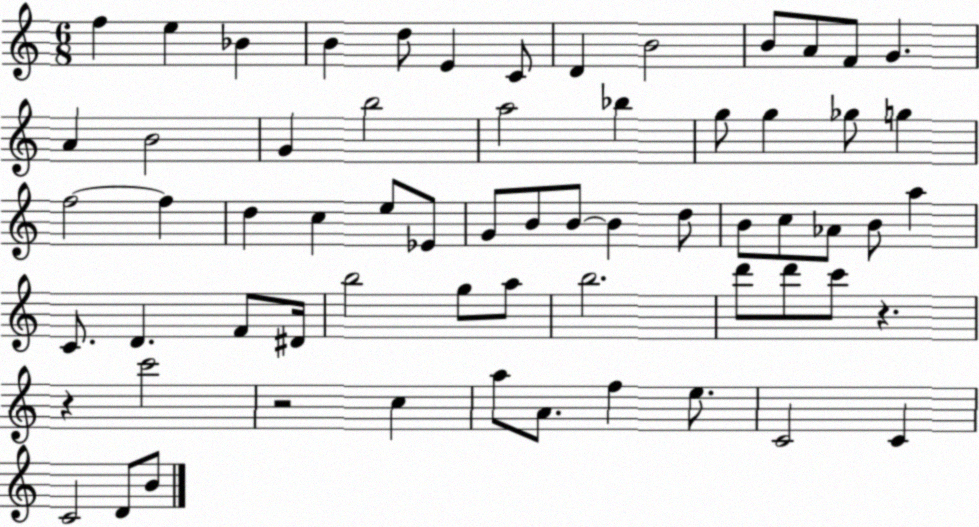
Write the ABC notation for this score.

X:1
T:
M:6/8
L:1/8
K:C
f2 e2 _B2 | B2 d E2 C | D2 B4 | B A F G3 |
A2 B4 | G2 b4 | a4 _b2 | g g2 _g =g2 |
f4- f2 | d2 c2 e _E | G B B- B2 d | B c _A B =a2 |
C3/2 D3 F ^D/2 | b4 g a | b6 | d' d' c' z3 |
z2 c'4 | z4 c2 | a A3/2 f2 e3/2 | C4 C2 |
C4 D B |]